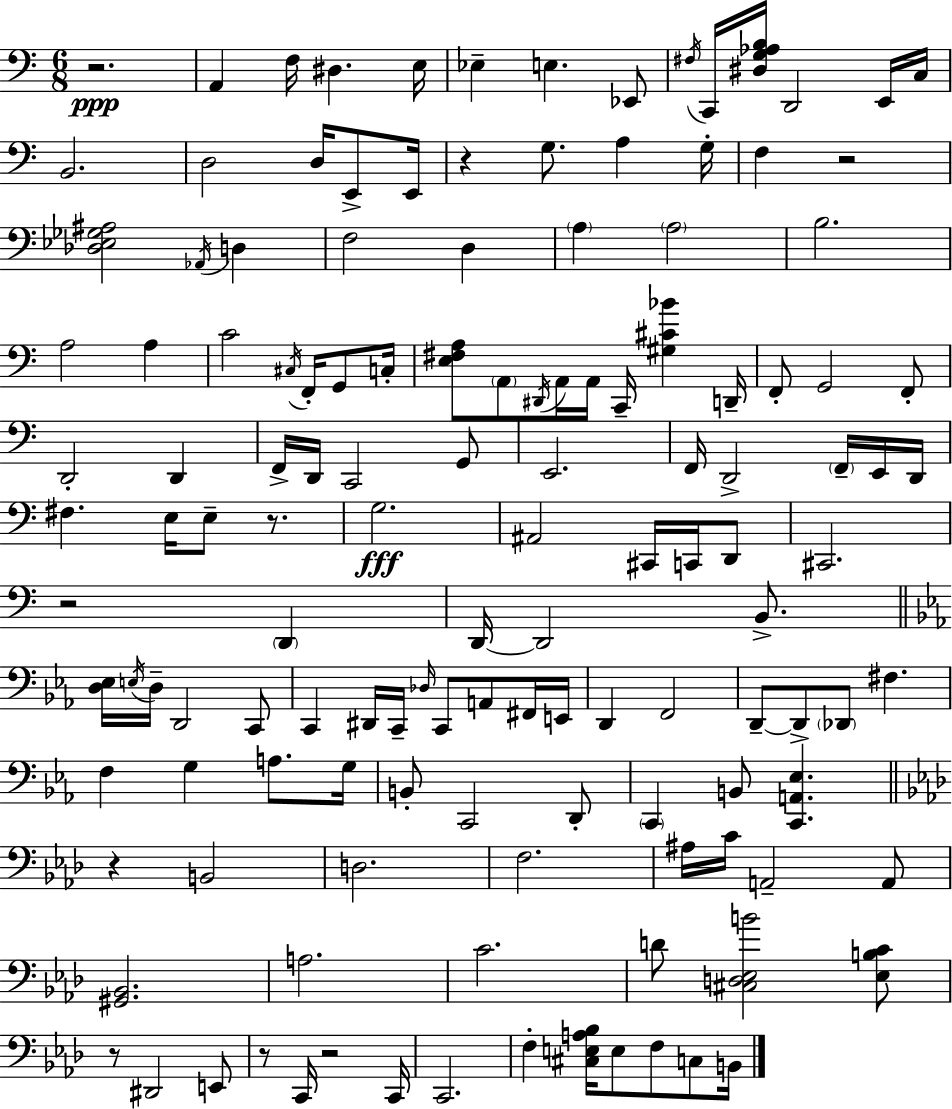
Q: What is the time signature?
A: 6/8